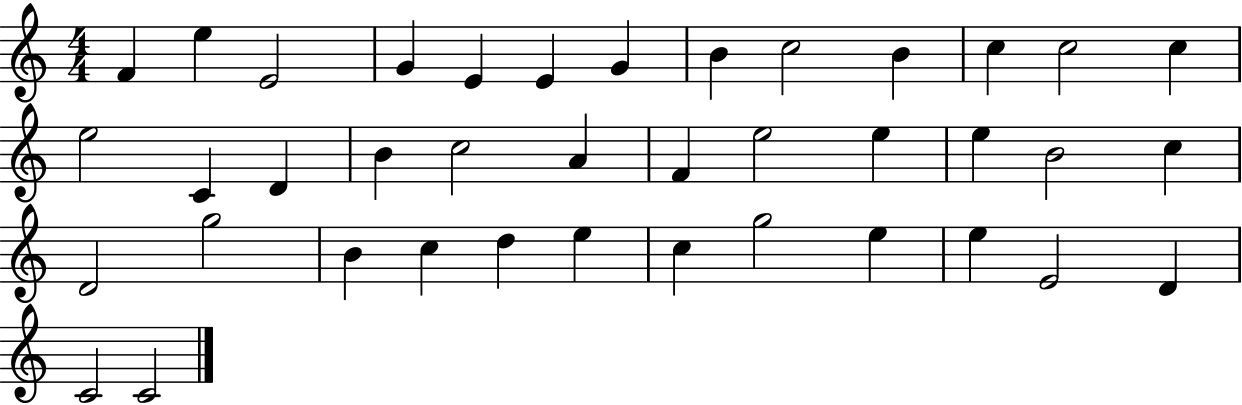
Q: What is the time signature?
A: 4/4